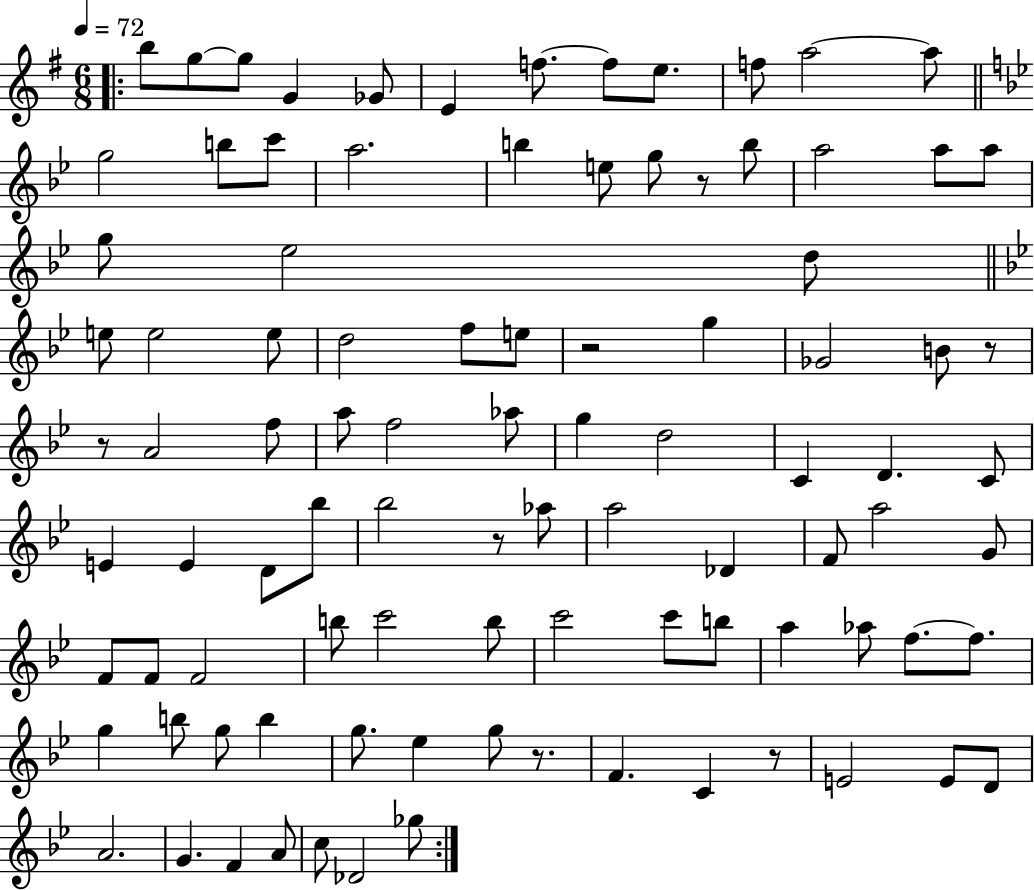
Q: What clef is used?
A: treble